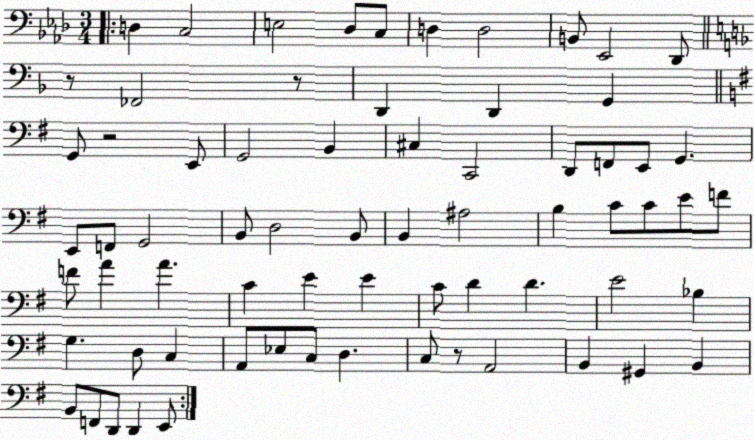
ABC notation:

X:1
T:
M:3/4
L:1/8
K:Ab clef=bass
|: =D,2 C,4 | =E,4 D, C, | =D,2 =D,4 | =B,, E,,4 D,, ||
K:Dm clef=bass
z _F,,4 z | D,,2 D,,2 G,,2 ||
K:G clef=bass
G,, z4 E,, | G,,4 B,,2 | ^C,2 =C,,4 | D,, =F,, E,, G,,3 |
E,, =F,, G,,4 | B,, D,4 B,, | B,,2 ^A,4 | B,2 C C E =F |
=F A2 A3 | C2 E2 E2 | C D2 D3 | E4 _B,2 |
G,3 D, C,2 | A,, _E, C, D,3 | C, z A,,4 | B,,2 ^G,,2 B,,2 |
B,, =F,, D,, D,,2 E,, :|